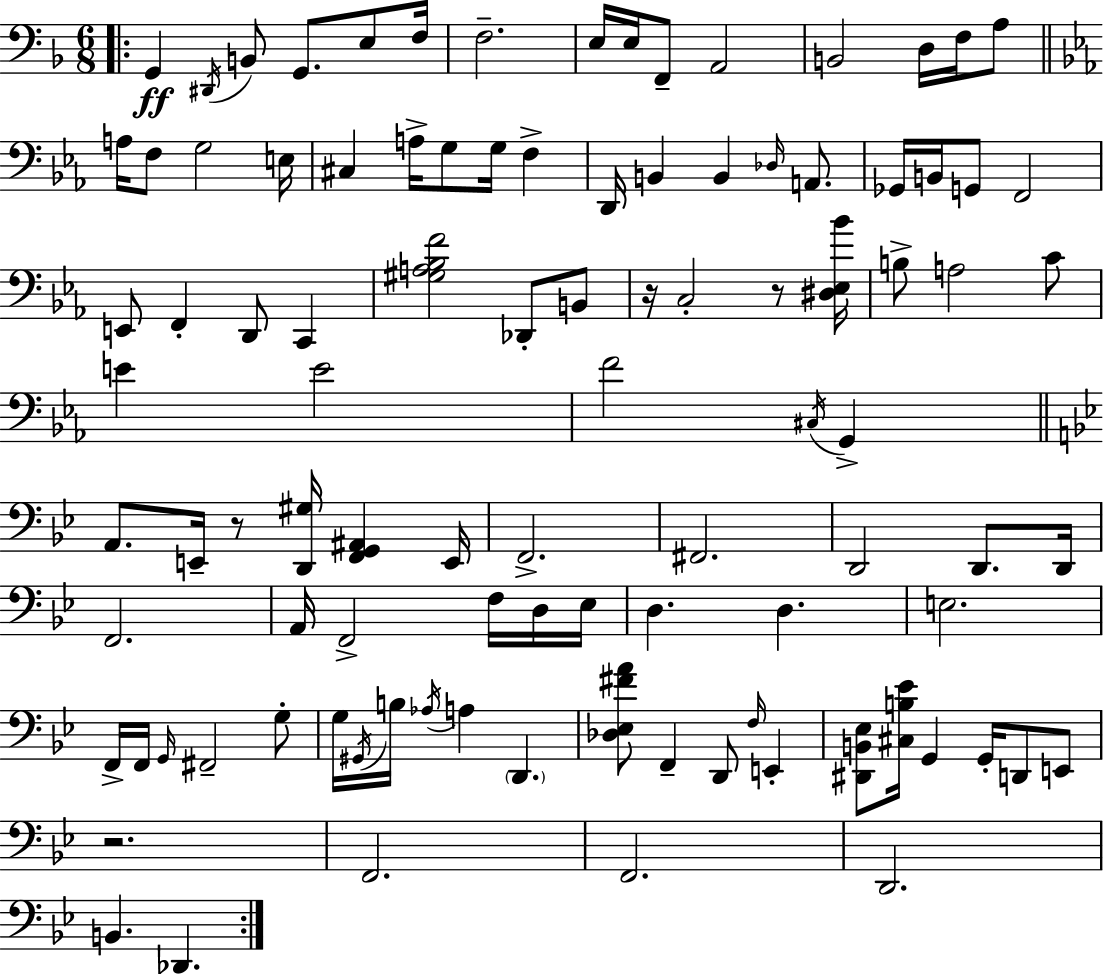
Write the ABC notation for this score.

X:1
T:
M:6/8
L:1/8
K:Dm clef=bass
|: !ff!G,,2 {/^D,,/2} =B,, G,,3/2 E, F,/2 | !tenuto!F,6 | E,/2 E,/2 !tenuto!F,, A,,4 | =B,,4 D,/2 F,/2 A, ||
K:Eb clef=bass
=A,/2 F, G,4 =E,/2 | ^C,2 !accent!=A,/2 G, G,/2 !accent!F,2 | D,,/2 =B,,2 =B,,2 {_D,/2} =A,,3/2 | _G,,/2 =B,,/2 =G,, F,,4 |
=E,, .F,,2 D,, C,,2 | [^G,=A,B,F]4 ._D,, =B,, | z/2 .C,4 z [^D,E,B]/2 | !accent!=B, =A,4 C |
=E2 =E4 | F4 {/^C,/2} !accent!G,,2 ||
K:Bb clef=bass
A,,3/2 !tenuto!=E,,/2 z [D,,^G,]/2 [F,,=G,,^A,,]2 =E,,/2 | !accent!F,,6 | ^F,,6 | D,,4 D,,3/2 D,,/2 |
F,,6 | A,,/2 !accent!F,,4 F,/2 D,/2 E,/2 | D,3 D,3 | =E,6 |
!accent!F,,/2 F,,/2 {G,,/2} !tenuto!^F,,4 .G, | G,/2 {/^G,,/2} =B,/2 {/_A,/2} =A,2 D,,3 | [_D,E,^FA] !tenuto!=F,,2 =D,, {=F,/2} .=E,,2 | [^D,,=B,,E,] [^C,=B,E]/2 G,,2 .G,,/2 =D,, =E,, |
z6 | F,,6 | F,,6 | D,,6 |
=B,,3 _D,,3 :|